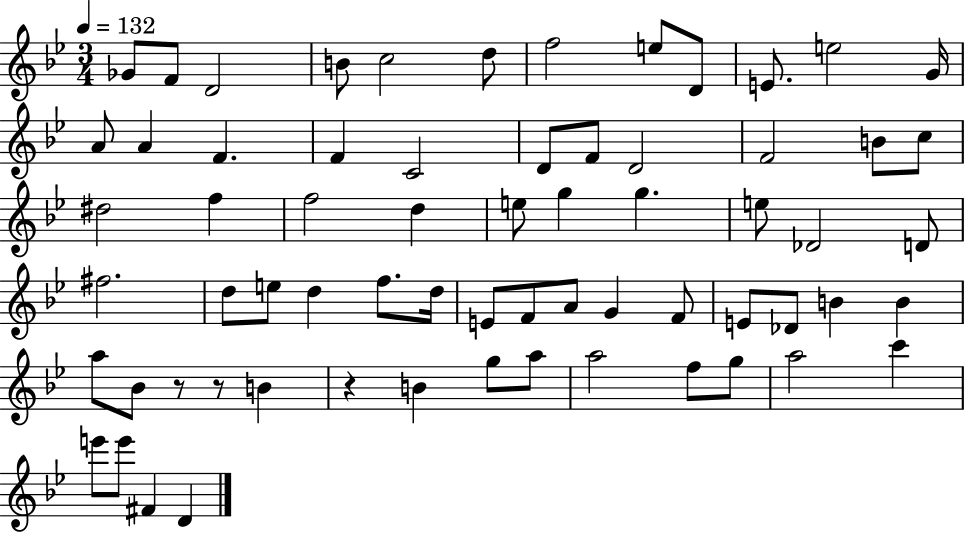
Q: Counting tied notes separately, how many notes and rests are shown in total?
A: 66